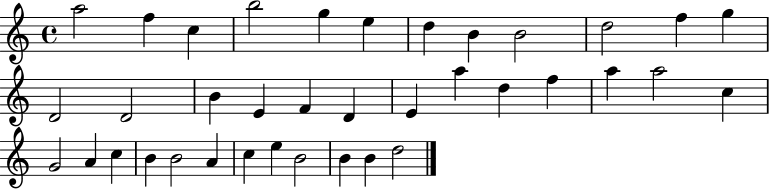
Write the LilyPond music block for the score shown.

{
  \clef treble
  \time 4/4
  \defaultTimeSignature
  \key c \major
  a''2 f''4 c''4 | b''2 g''4 e''4 | d''4 b'4 b'2 | d''2 f''4 g''4 | \break d'2 d'2 | b'4 e'4 f'4 d'4 | e'4 a''4 d''4 f''4 | a''4 a''2 c''4 | \break g'2 a'4 c''4 | b'4 b'2 a'4 | c''4 e''4 b'2 | b'4 b'4 d''2 | \break \bar "|."
}